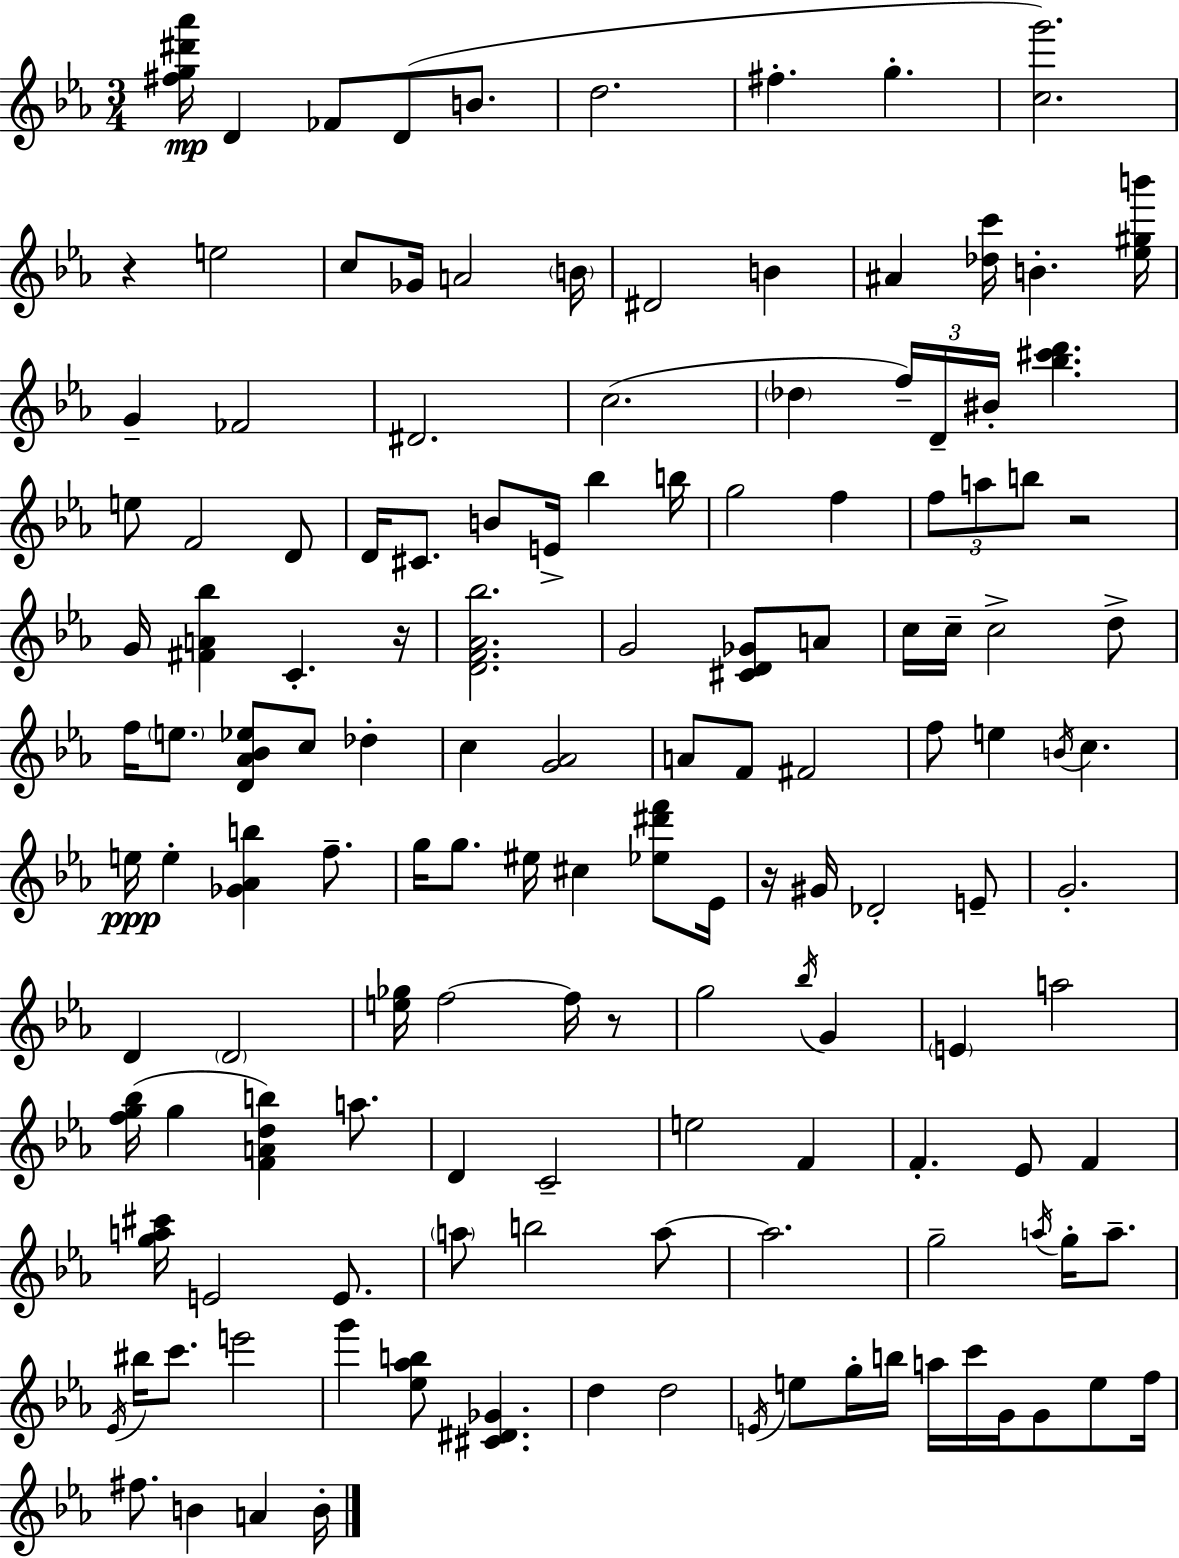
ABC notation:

X:1
T:
M:3/4
L:1/8
K:Eb
!mp![^fg^d'a']/2 =D2 _F (=D =B3/2 | d6 | .^f3 .g3 | [cg']6) |
z2 =e4 | c _G/2 =A4 =B/2 | ^D4 =B2 | ^A2 [_dc']/2 .=B3 [e^g=b']/2 |
!tenuto!G2 _F4 | ^D6 | (c6 | _d2 (3!tenuto!f/2) !tenuto!=D/2 .^B/2 [_b^c'=d']3 |
=e F4 D | D/2 ^C3/2 =B !accent!=E/2 _b2 =b/2 | g4 f2 | (3f =a =b z4 |
G/2 [^F=Ab]2 .C3 z/2 | [DFAb]6 | G4 [^CD_G] =A | c/2 !tenuto!c/2 !accent!c4 !accent!d |
f/2 =e3/2 [DAB_e] c ._d2 | c2 [GA]4 | =A F ^F4 | f =e2 {/=B/2} c3 |
!ppp!=e/2 .=e2 [_GA=b]2 !tenuto!f3/2 | g/2 g3/2 ^e/2 ^c2 [_e^d'f'] _E/2 | z/2 ^G/2 ._D4 !tenuto!=E | .G6 |
D2 D4 | [=e_g]/2 f4- f/2 z | g4 {/b/2} G2 | =E2 =a4 |
([fgb]/2 g2 [F=Ad=b]2) =a3/2 | D2 !tenuto!C4 | =e4 F2 | .F3 E F2 |
[g=a^c']/2 =E4 =E3/2 | =a =b4 =a- | =a6 | !tenuto!g4 {/=a/2} .g/2 !tenuto!=a3/2 |
{/E/2} ^b/2 c'3/2 =e'4 | g'2 [ea=b] [^C^D_G]3 | d2 d4 | {/=E/2} =e .g/2 =b/2 =a/2 c'/2 G/2 G =e f/2 |
^f3/2 =B2 =A2 .=B/2 |]